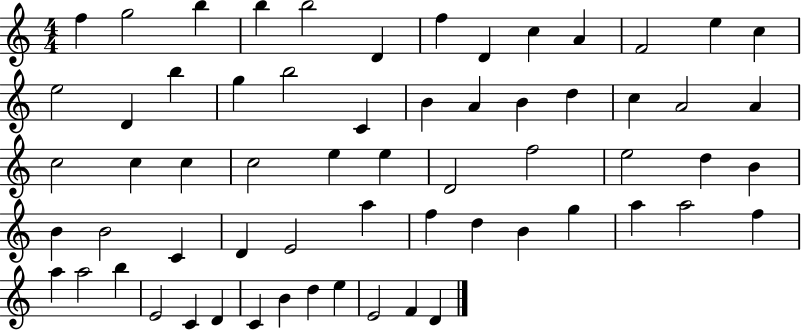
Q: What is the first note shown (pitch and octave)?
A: F5